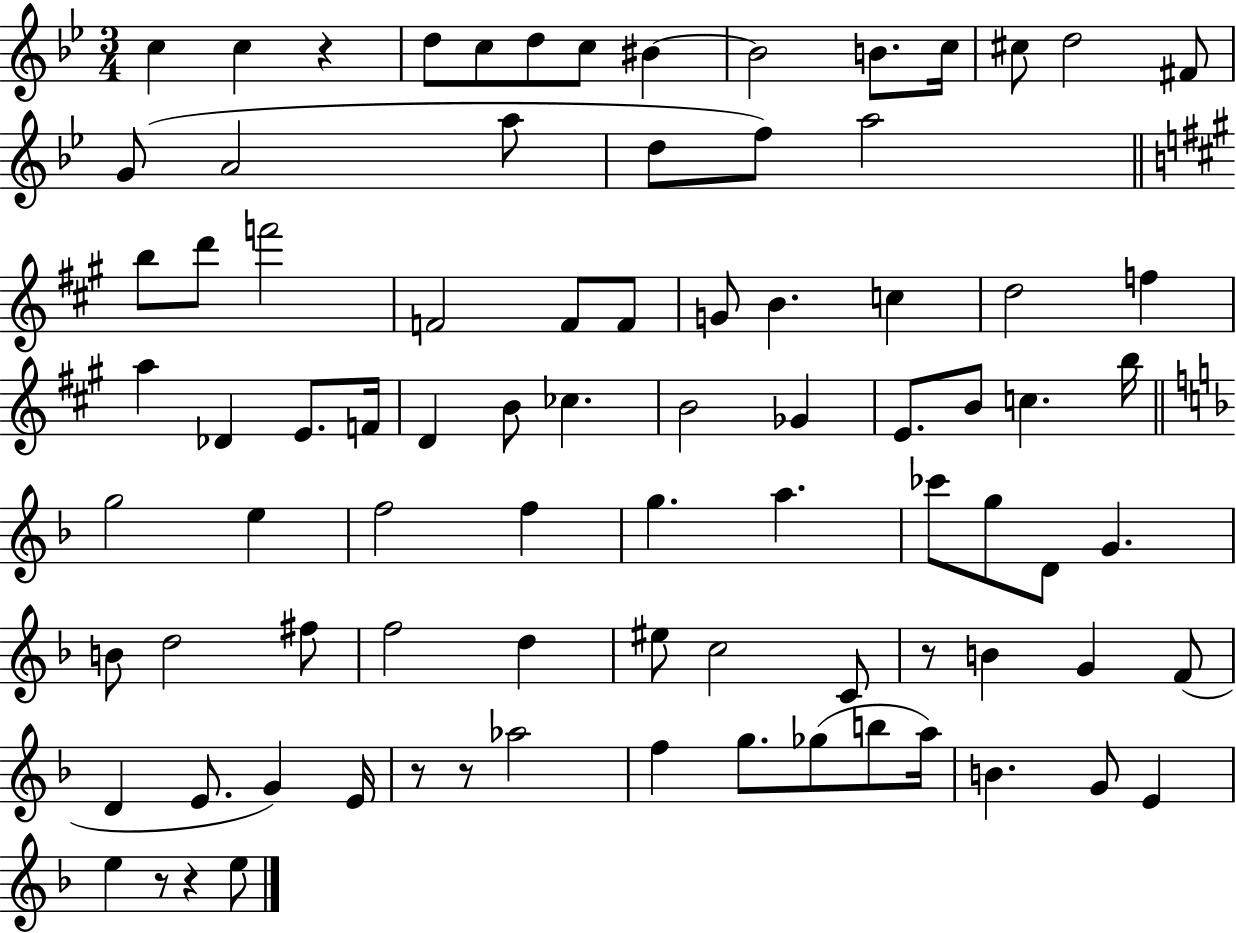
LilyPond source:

{
  \clef treble
  \numericTimeSignature
  \time 3/4
  \key bes \major
  c''4 c''4 r4 | d''8 c''8 d''8 c''8 bis'4~ | bis'2 b'8. c''16 | cis''8 d''2 fis'8 | \break g'8( a'2 a''8 | d''8 f''8) a''2 | \bar "||" \break \key a \major b''8 d'''8 f'''2 | f'2 f'8 f'8 | g'8 b'4. c''4 | d''2 f''4 | \break a''4 des'4 e'8. f'16 | d'4 b'8 ces''4. | b'2 ges'4 | e'8. b'8 c''4. b''16 | \break \bar "||" \break \key f \major g''2 e''4 | f''2 f''4 | g''4. a''4. | ces'''8 g''8 d'8 g'4. | \break b'8 d''2 fis''8 | f''2 d''4 | eis''8 c''2 c'8 | r8 b'4 g'4 f'8( | \break d'4 e'8. g'4) e'16 | r8 r8 aes''2 | f''4 g''8. ges''8( b''8 a''16) | b'4. g'8 e'4 | \break e''4 r8 r4 e''8 | \bar "|."
}